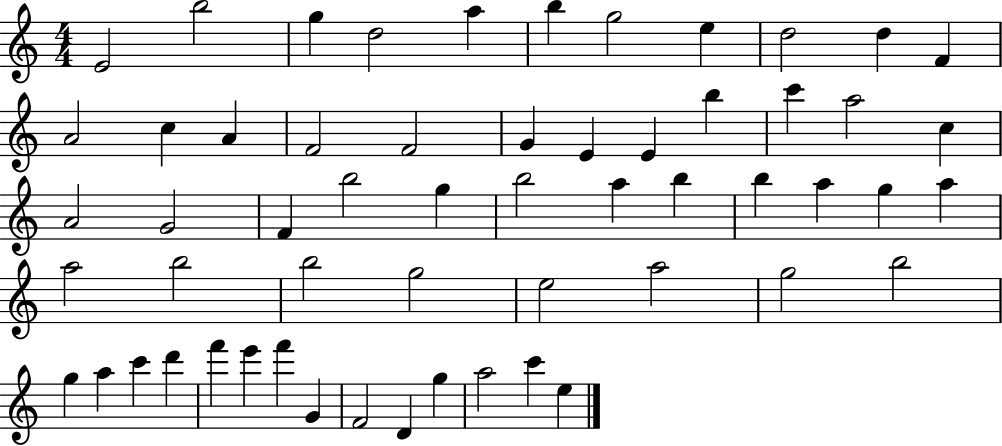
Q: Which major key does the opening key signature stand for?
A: C major